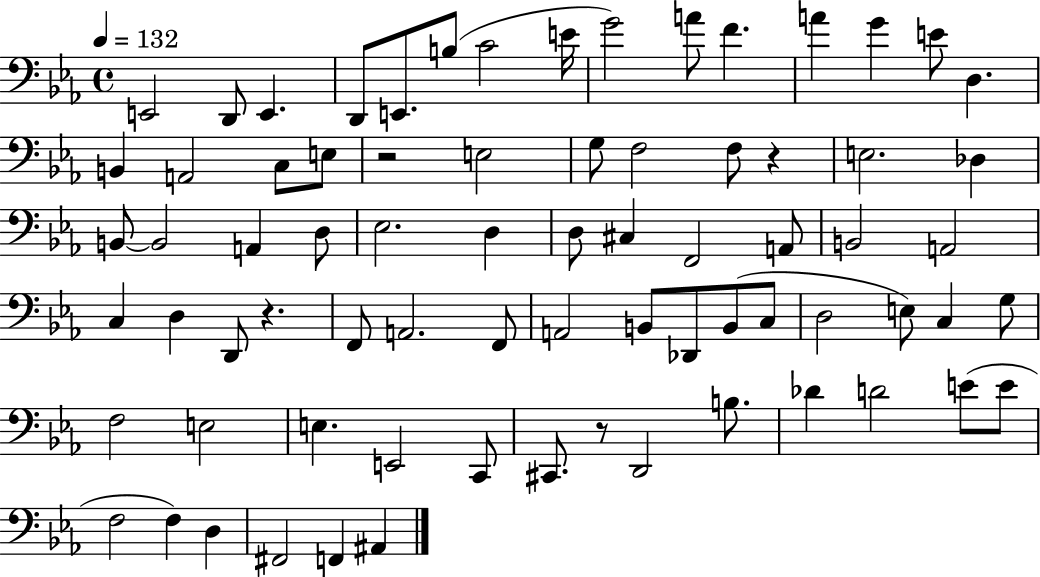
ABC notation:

X:1
T:
M:C
L:1/8
Q:1/4=132
K:Eb clef=bass
=E,,4 D,, =E,,3 | D,, =E,,3/2 (=B, C4 =E/2 | G4) =A F3 | =A2 G2 =E D,3 |
=B,,2 =A,,4 C, =E, | z4 =E,4 | G, F,4 F, z2 | =E,6 _D,2 |
=B,,- =B,,4 =A,,2 D, | E,6 D,2 | D, ^C,2 F,,4 =A,, | =B,,4 =A,,4 |
C,2 D,2 D,, z3 | F,, =A,,6 F,, | =A,,4 =B,, _D,, (=B,, C, | D,4 =E,) C,2 G, |
F,4 =E,4 | =E,3 =E,,4 C,, | ^C,,3/2 z D,,4 =B,3/2 | _D2 =D4 (=E =E |
F,4 F,2) D,2 | ^F,,4 =F,,2 ^A,,2 |]